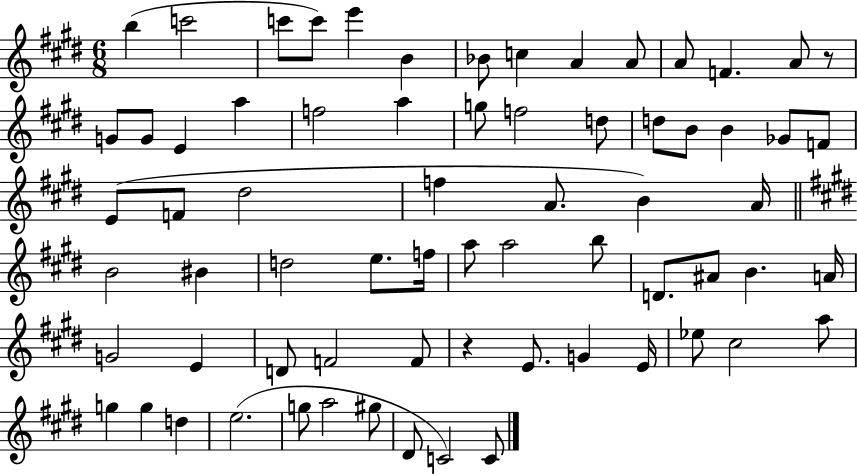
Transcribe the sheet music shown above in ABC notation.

X:1
T:
M:6/8
L:1/8
K:E
(b2 =c'4 | =c' =c') e'2 B2 | _B =c2 A2 A | A =F3 A z |
=G =G E2 a2 | =f4 a2 | =g =f4 =d | =d B B2 _G =F |
(E =F d4 | =f2 A3/2 B2) A/2 ||
K:E
B4 ^B2 | =d4 e3/2 =f/2 | a a4 b | =D3/2 ^A B3 =A/2 |
=G4 E2 | =D =F4 =F | z2 E3/2 =G2 E/2 | _e c4 a |
=g2 =g2 =d2 | (e6 | =g a4 ^g | D =C4) =C |]